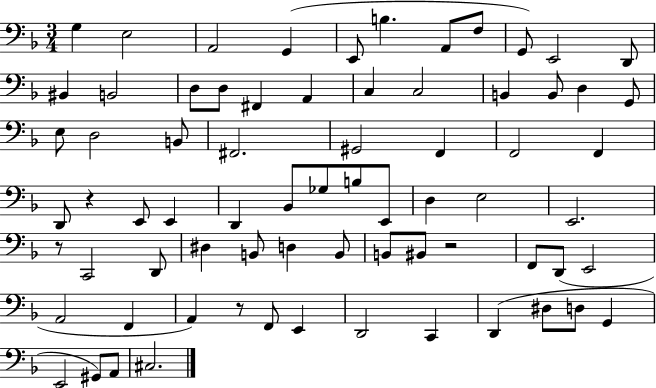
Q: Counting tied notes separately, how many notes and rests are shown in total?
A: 72